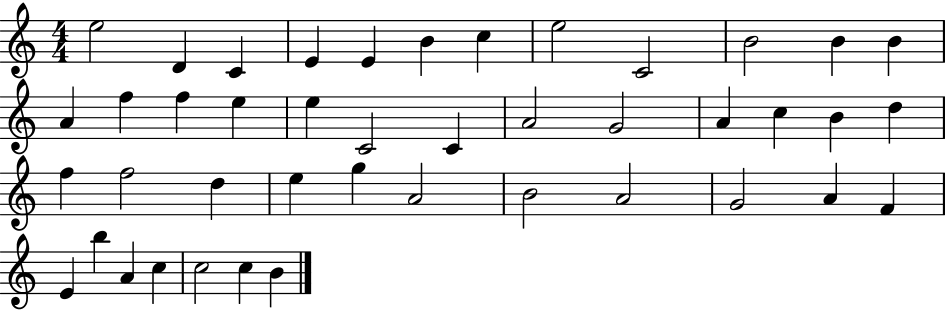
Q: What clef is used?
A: treble